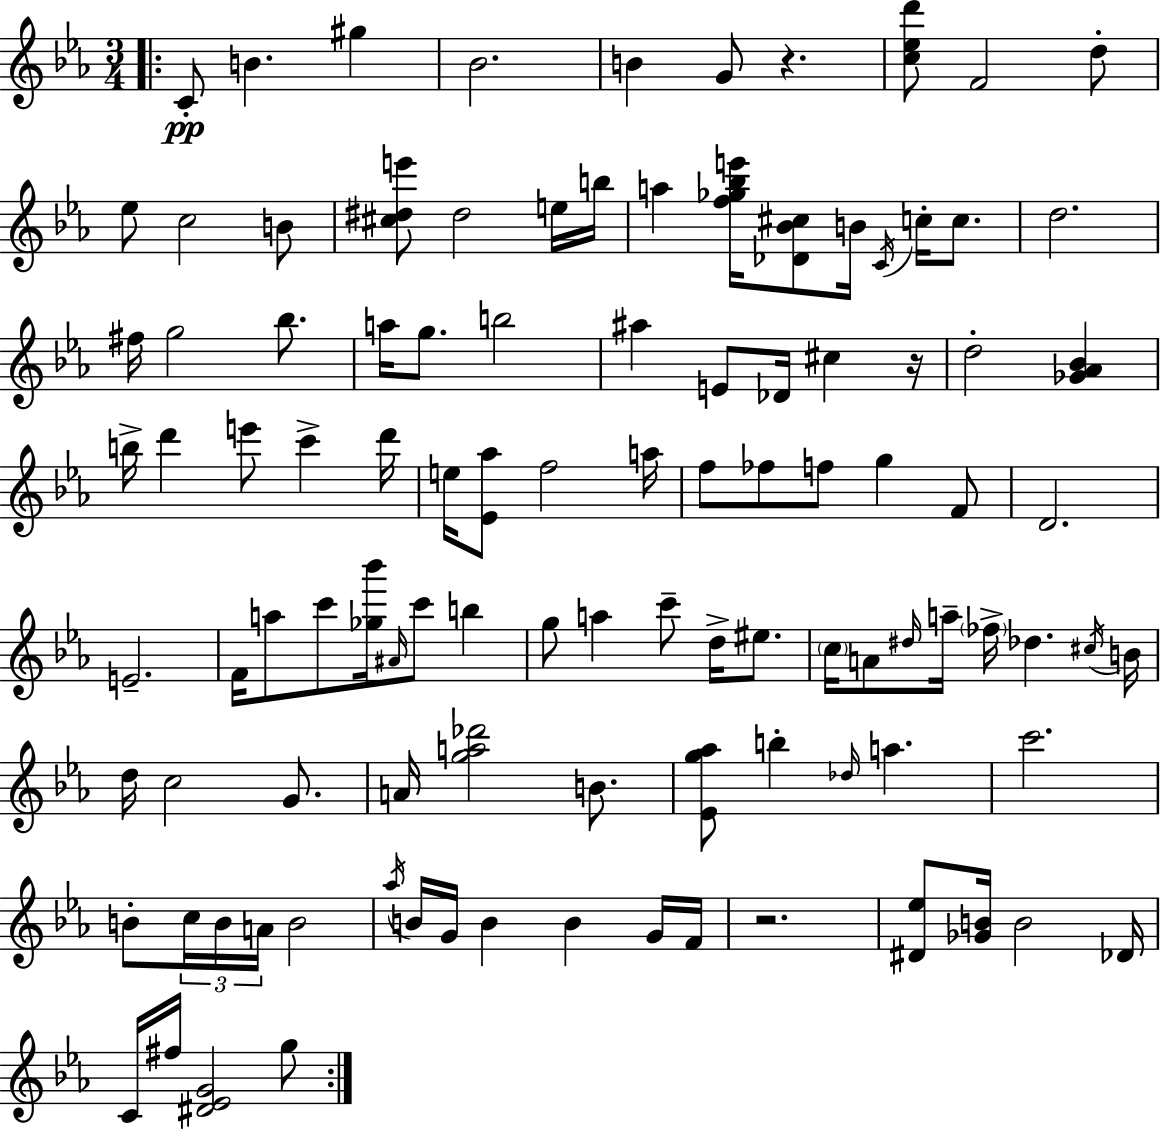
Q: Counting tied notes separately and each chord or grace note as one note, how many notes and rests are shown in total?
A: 106